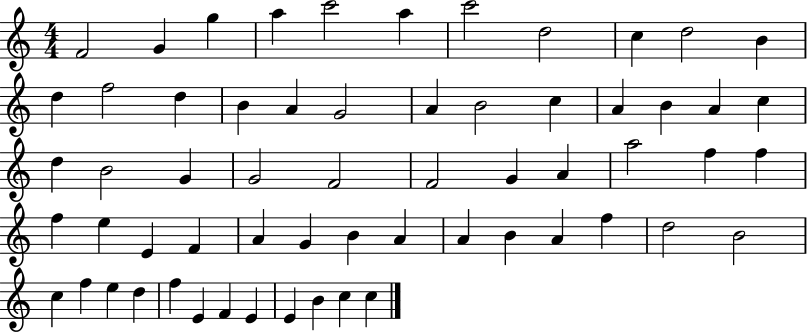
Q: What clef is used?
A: treble